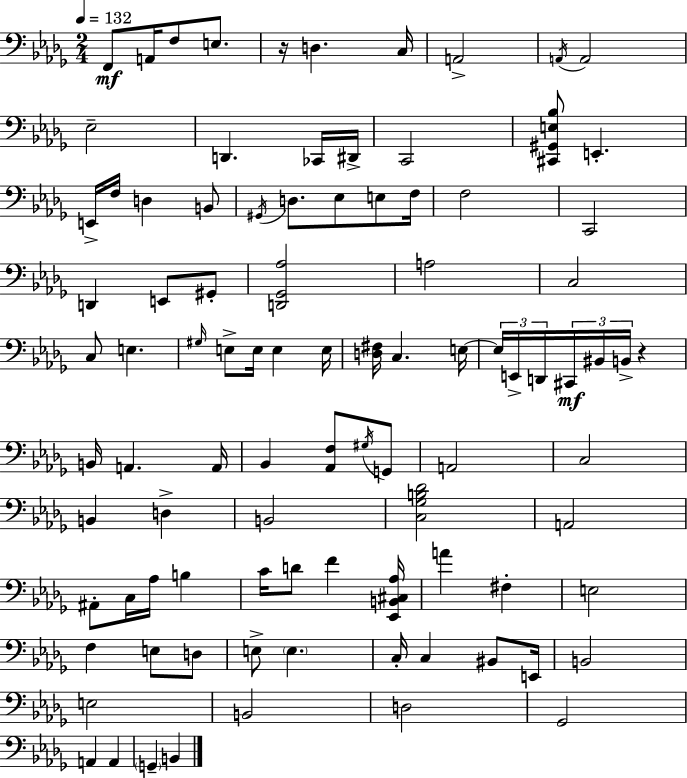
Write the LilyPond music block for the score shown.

{
  \clef bass
  \numericTimeSignature
  \time 2/4
  \key bes \minor
  \tempo 4 = 132
  f,8\mf a,16 f8 e8. | r16 d4. c16 | a,2-> | \acciaccatura { a,16 } a,2 | \break ees2-- | d,4. ces,16 dis,16-> | c,2 | <cis, gis, e bes>8 e,4.-. | \break e,16-> f16 d4 b,8 | \acciaccatura { gis,16 } d8. ees8 e8 f16 | f2 | c,2 | \break d,4 e,8 gis,8-. | <d, ges, aes>2 | a2 | c2 | \break c8 e4. | \grace { gis16 } e8-> e16 e4 e16 | <d fis>16 c4. e16~ | \tuplet 3/2 { e16 e,16-> d,16 } \tuplet 3/2 { cis,16\mf bis,16 b,16-> } r4 | \break b,16 a,4. a,16 | bes,4 <aes, f>8 \acciaccatura { gis16 } g,8 | a,2 | c2 | \break b,4 d4-> | b,2 | <c ges b des'>2 | a,2 | \break ais,8-. c16 aes16 b4 | c'16 d'8 f'4 <ees, b, cis aes>16 | a'4 fis4-. | e2 | \break f4 e8 d8 | e8-> \parenthesize e4. | c16-. c4 bis,8 e,16 | b,2 | \break e2 | b,2 | d2 | ges,2 | \break a,4 a,4 | \parenthesize g,4-- b,4 | \bar "|."
}